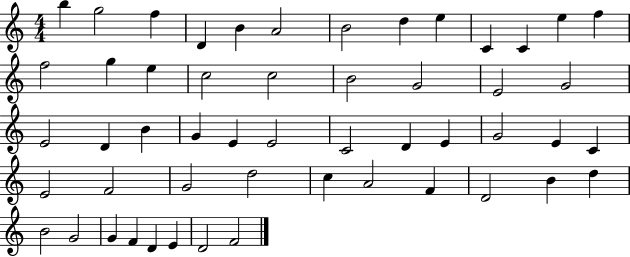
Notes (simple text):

B5/q G5/h F5/q D4/q B4/q A4/h B4/h D5/q E5/q C4/q C4/q E5/q F5/q F5/h G5/q E5/q C5/h C5/h B4/h G4/h E4/h G4/h E4/h D4/q B4/q G4/q E4/q E4/h C4/h D4/q E4/q G4/h E4/q C4/q E4/h F4/h G4/h D5/h C5/q A4/h F4/q D4/h B4/q D5/q B4/h G4/h G4/q F4/q D4/q E4/q D4/h F4/h